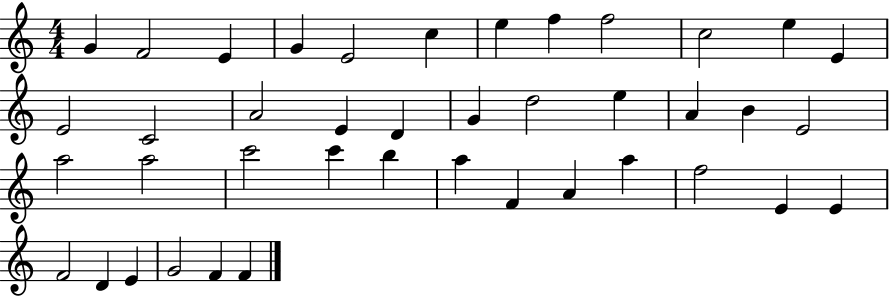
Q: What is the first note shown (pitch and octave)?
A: G4